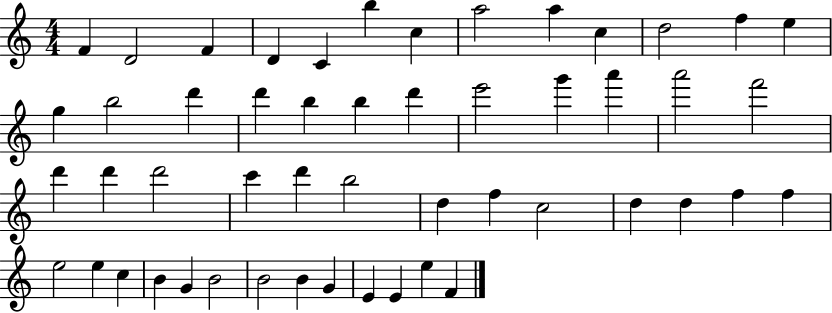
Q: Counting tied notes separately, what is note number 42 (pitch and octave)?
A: B4